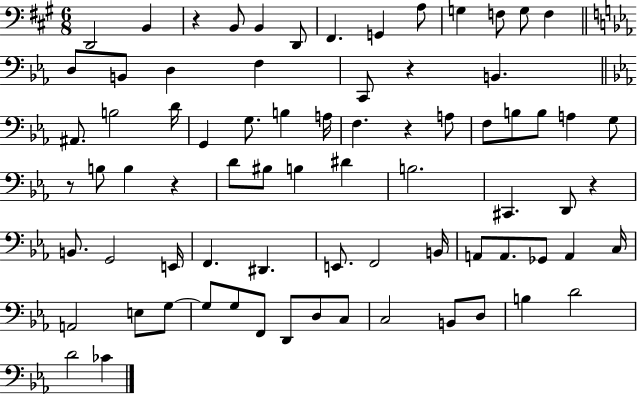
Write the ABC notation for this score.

X:1
T:
M:6/8
L:1/8
K:A clef=bass
D,,4 B,,2 | z2 B,, B,,2 D,, | F,,3 =G,,2 A, | =G,2 =F, =G, =F,2 ||
K:Eb clef=bass
D, =B,, D,2 F,2 | C,, z2 =B,,3 ||
K:Eb clef=bass
^A,,3/2 =B,4 D/2 | G,,2 G,3/2 =B,2 =A,/2 | F,3 z2 =A, | F, =B, =B, =A,2 G, |
z =B, =B,2 z2 | D ^B, =B,2 ^D2 | =B,6 | ^C,,3 D,, z2 |
=B,,3/2 G,,4 =E,,/2 | F,,3 ^D,,3 | =E,,3/2 F,,4 =B,,/2 | =A,, =A,,3/2 _G,, =A,,2 C,/2 |
=A,,4 =E, G,- | G, G, F,, D,, D, C, | C,4 =B,, D, | =B,2 D4 |
D4 _C2 |]